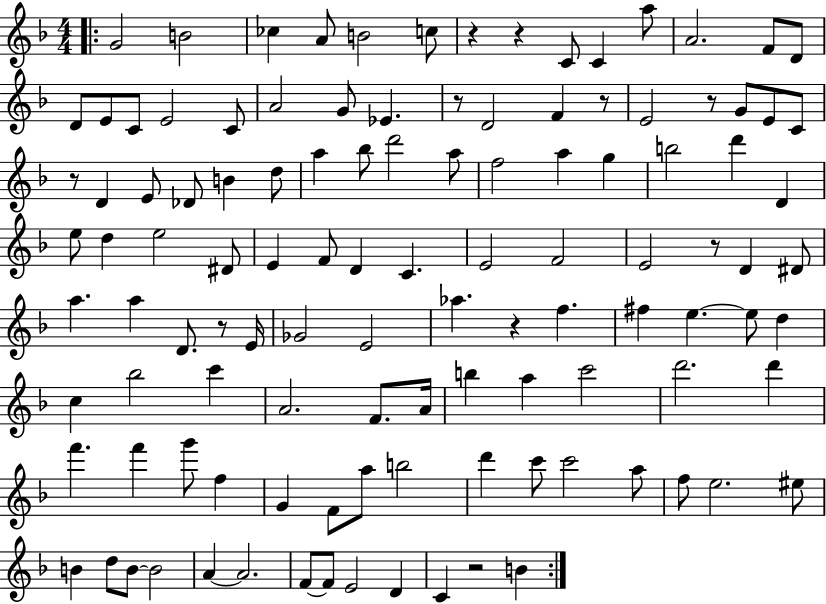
{
  \clef treble
  \numericTimeSignature
  \time 4/4
  \key f \major
  \repeat volta 2 { \bar ".|:" g'2 b'2 | ces''4 a'8 b'2 c''8 | r4 r4 c'8 c'4 a''8 | a'2. f'8 d'8 | \break d'8 e'8 c'8 e'2 c'8 | a'2 g'8 ees'4. | r8 d'2 f'4 r8 | e'2 r8 g'8 e'8 c'8 | \break r8 d'4 e'8 des'8 b'4 d''8 | a''4 bes''8 d'''2 a''8 | f''2 a''4 g''4 | b''2 d'''4 d'4 | \break e''8 d''4 e''2 dis'8 | e'4 f'8 d'4 c'4. | e'2 f'2 | e'2 r8 d'4 dis'8 | \break a''4. a''4 d'8. r8 e'16 | ges'2 e'2 | aes''4. r4 f''4. | fis''4 e''4.~ e''8 d''4 | \break c''4 bes''2 c'''4 | a'2. f'8. a'16 | b''4 a''4 c'''2 | d'''2. d'''4 | \break f'''4. f'''4 g'''8 f''4 | g'4 f'8 a''8 b''2 | d'''4 c'''8 c'''2 a''8 | f''8 e''2. eis''8 | \break b'4 d''8 b'8~ b'2 | a'4~ a'2. | f'8~ f'8 e'2 d'4 | c'4 r2 b'4 | \break }
}